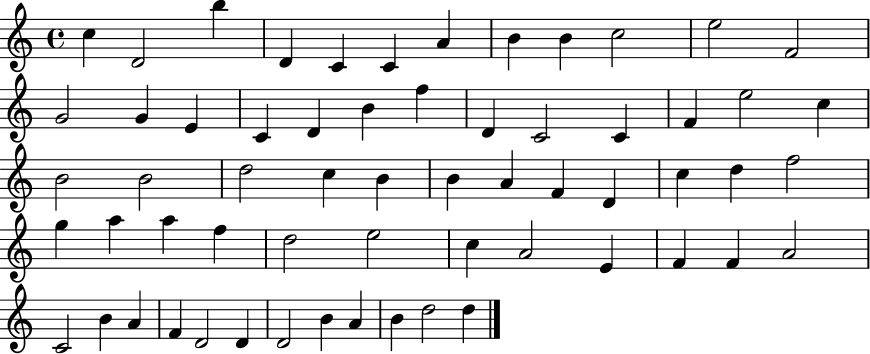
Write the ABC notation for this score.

X:1
T:
M:C
L:1/8
K:C
c2 D4 b2 | D2 C2 C2 A2 | B2 B2 c4 | e4 F4 |
G4 G2 E2 | C2 D2 B2 f2 | D2 C4 C2 | F2 e4 c2 |
B4 B4 | d4 c2 B2 | B2 A2 F2 D2 | c2 d2 f4 |
g2 a2 a2 f2 | d4 e4 | c2 A4 E2 | F2 F2 A4 |
C4 B2 A2 | F2 D4 D2 | D4 B2 A2 | B2 d4 d2 |]